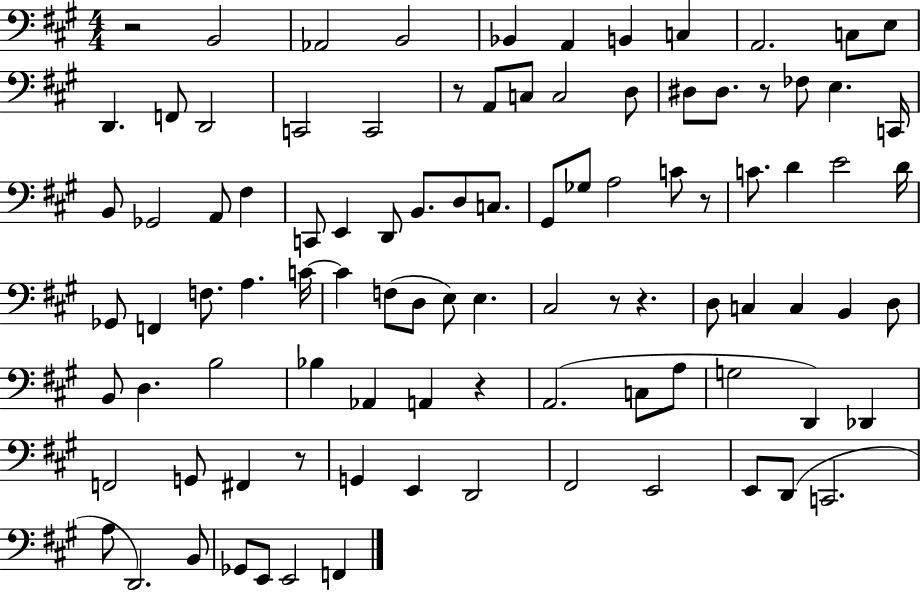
X:1
T:
M:4/4
L:1/8
K:A clef=bass
z4 B,,4 | _A,,4 B,,4 | _B,,2 A,,2 =B,,2 =C,2 | A,,6 =C, E, |
D,,3 =F,, D,,4 | =C,,4 =C,,4 | z A,, =C, =C,4 D, | ^D, ^D,3/2 z _F, E,3 =C,,/2 |
B,, _G,,4 A,, F,2 | =C,, E,,2 D,, B,,3/2 D, =C,3/2 | G,, _G, A,4 =C z | =C3/2 D2 E4 D/2 |
_G,, =F,,2 =F,3/2 A,3 =C/2- | =C2 (=F, D, E,) E,3 | C,4 z z3 | D, =C,2 =C,2 B,,2 D, |
B,, D,3 B,4 | _B,2 _A,,2 =A,,2 z2 | (A,,6 =C, A, | =G,4 D,,2) _D,,2 |
=F,,4 =G,, ^F,,2 z | =G,,2 E,,2 D,,4 | F,,4 E,,4 | E,, (D,, =C,,6 |
A, D,,6) B,, | _G,, E,, E,,4 =F,,2 |]